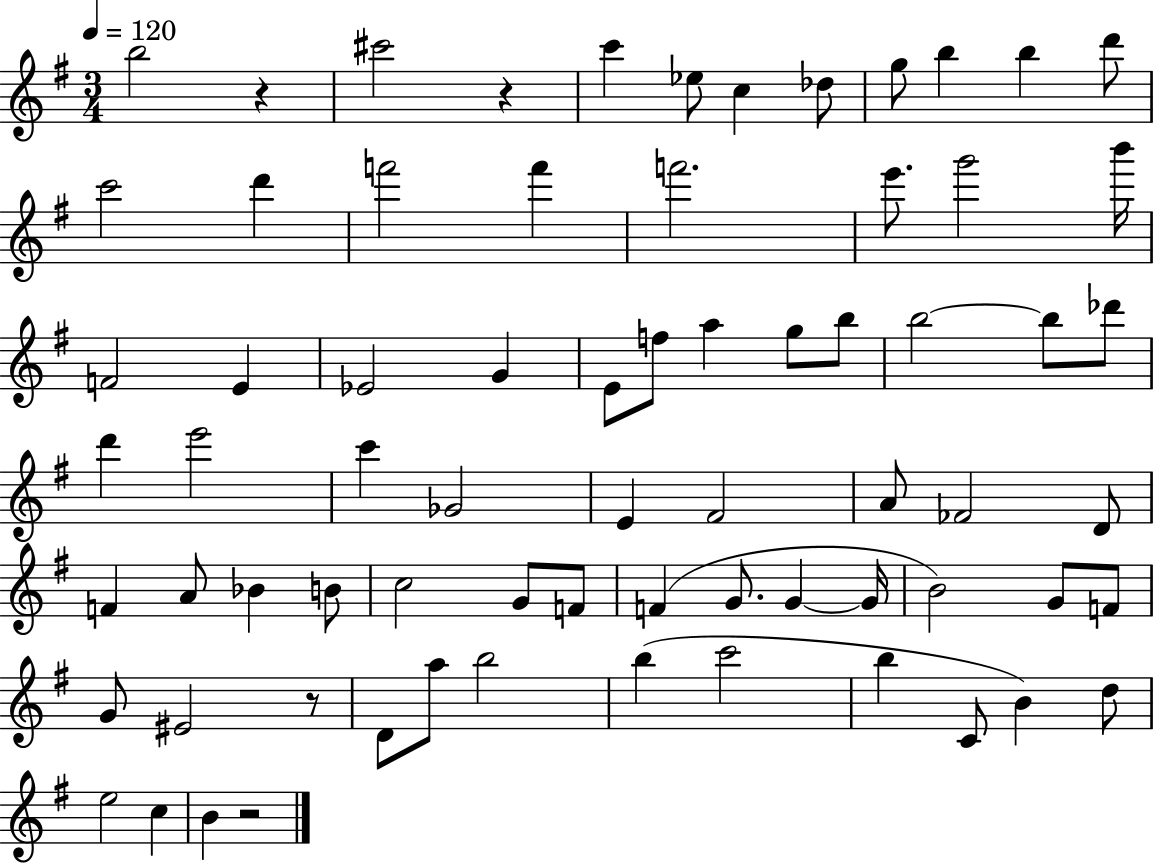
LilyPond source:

{
  \clef treble
  \numericTimeSignature
  \time 3/4
  \key g \major
  \tempo 4 = 120
  b''2 r4 | cis'''2 r4 | c'''4 ees''8 c''4 des''8 | g''8 b''4 b''4 d'''8 | \break c'''2 d'''4 | f'''2 f'''4 | f'''2. | e'''8. g'''2 b'''16 | \break f'2 e'4 | ees'2 g'4 | e'8 f''8 a''4 g''8 b''8 | b''2~ b''8 des'''8 | \break d'''4 e'''2 | c'''4 ges'2 | e'4 fis'2 | a'8 fes'2 d'8 | \break f'4 a'8 bes'4 b'8 | c''2 g'8 f'8 | f'4( g'8. g'4~ g'16 | b'2) g'8 f'8 | \break g'8 eis'2 r8 | d'8 a''8 b''2 | b''4( c'''2 | b''4 c'8 b'4) d''8 | \break e''2 c''4 | b'4 r2 | \bar "|."
}